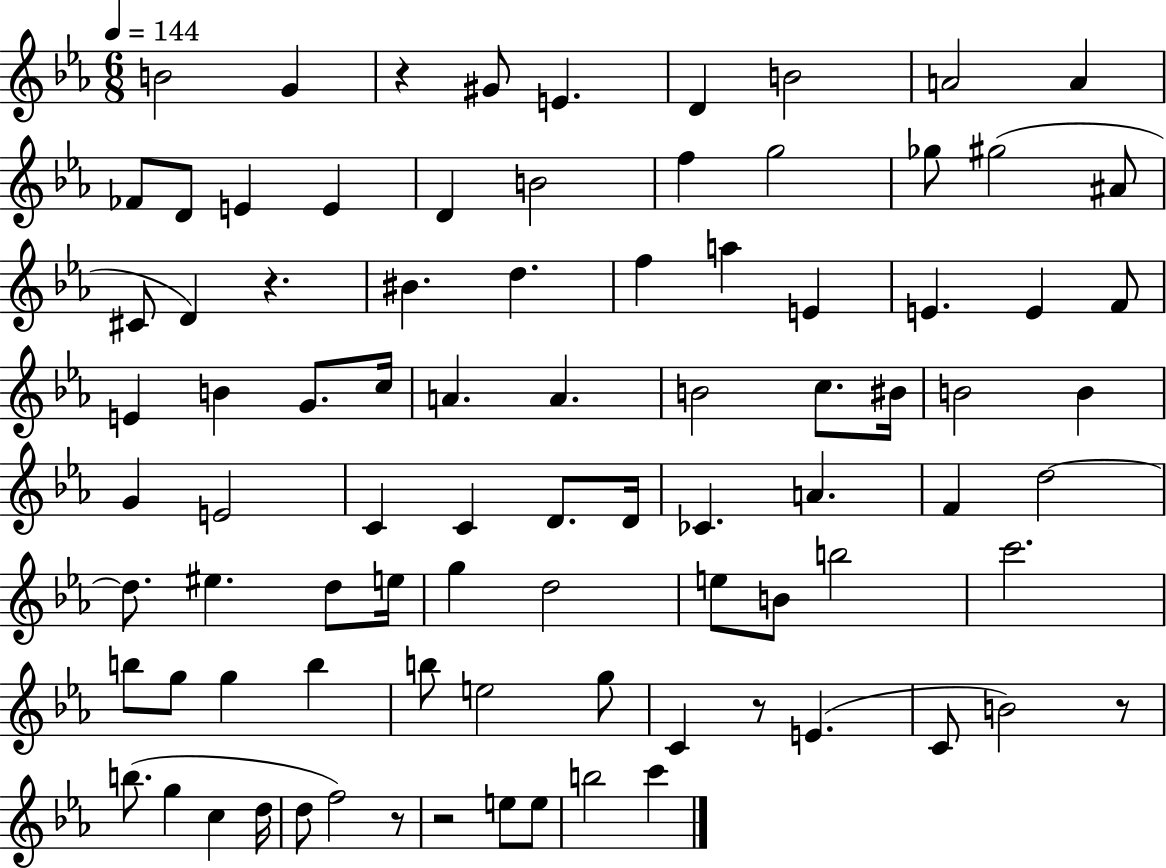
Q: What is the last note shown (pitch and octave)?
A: C6